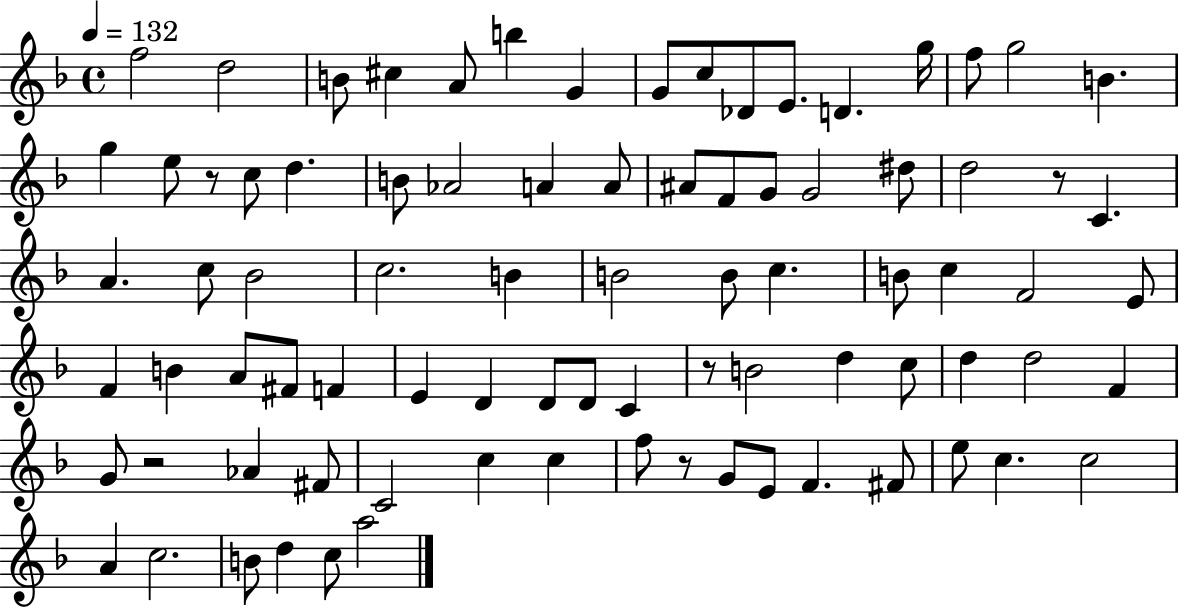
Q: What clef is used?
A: treble